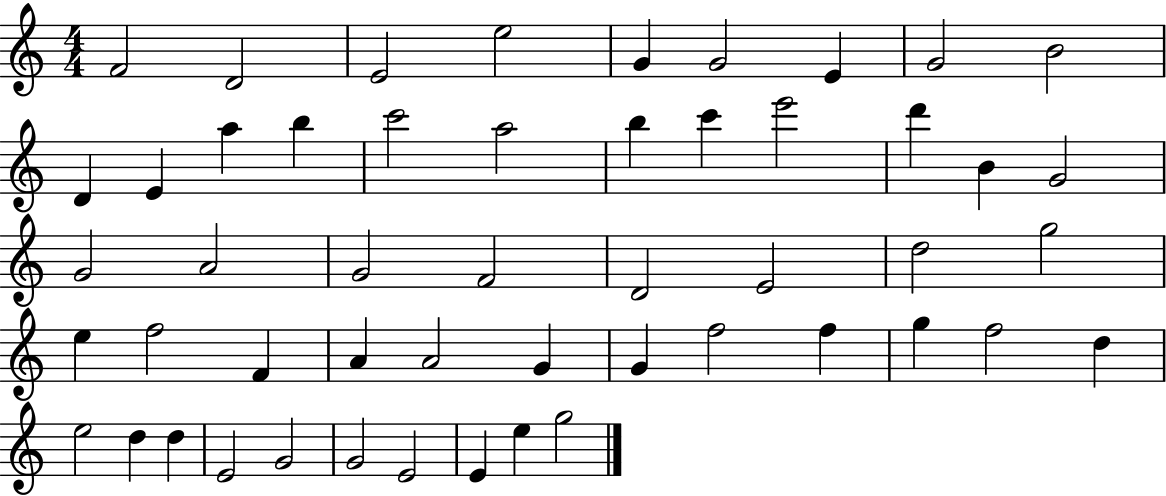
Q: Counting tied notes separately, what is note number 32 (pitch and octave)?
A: F4